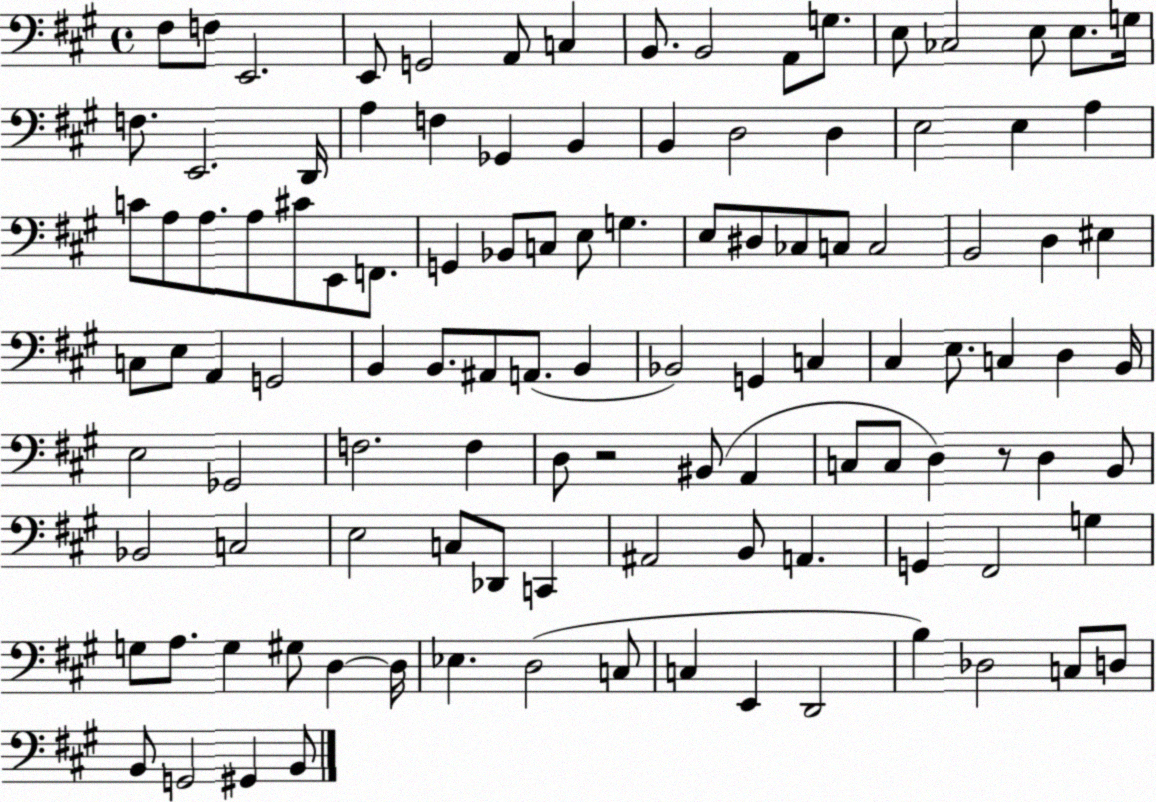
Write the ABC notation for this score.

X:1
T:
M:C
L:1/8
K:A clef=bass
F, =F, E,,6 | E,, =G,,4 A,, =C,2 | B,,3/2 B,,4 A,, =G,3/2 | E, _C,4 E, E,3/2 =G,/2 |
=F,3/2 E,,6 D,,/2 | A,2 =F,2 _G,,2 B,,2 | B,,2 D,4 D,2 | E,4 E,2 A,2 |
=C A, A,3/2 A, ^C E,, =F,,3/2 | =G,,2 _B,, =C, E, =G,3 | E, ^D, _C, =C, =C,4 | B,,4 D,2 ^E,2 |
=C, E, A,,2 =G,,4 | B,,2 B,,3/2 ^A,, (=A,,3/2 B,,2 | _B,,4) =G,,2 =C,2 | C,2 E,3/2 =C,2 D,2 B,,/2 |
E,4 _G,,4 | =F,6 =F,2 | D, z4 (^B,, A,,2 | =C, =C, D,2) z D,2 B,, |
_B,,4 =C,4 | E,4 =C, _D,, =C,,2 | ^A,,4 B,, =A,,3 | =G,,2 F,,4 =G,2 |
=G, A,3/2 =G,2 ^G, D,2- D,/2 | _E,3 (D,4 =C, | =C,2 E,,2 D,,4 | B,2) _D,4 =C, =D, |
B,, =G,,4 ^G,,2 B,, |]